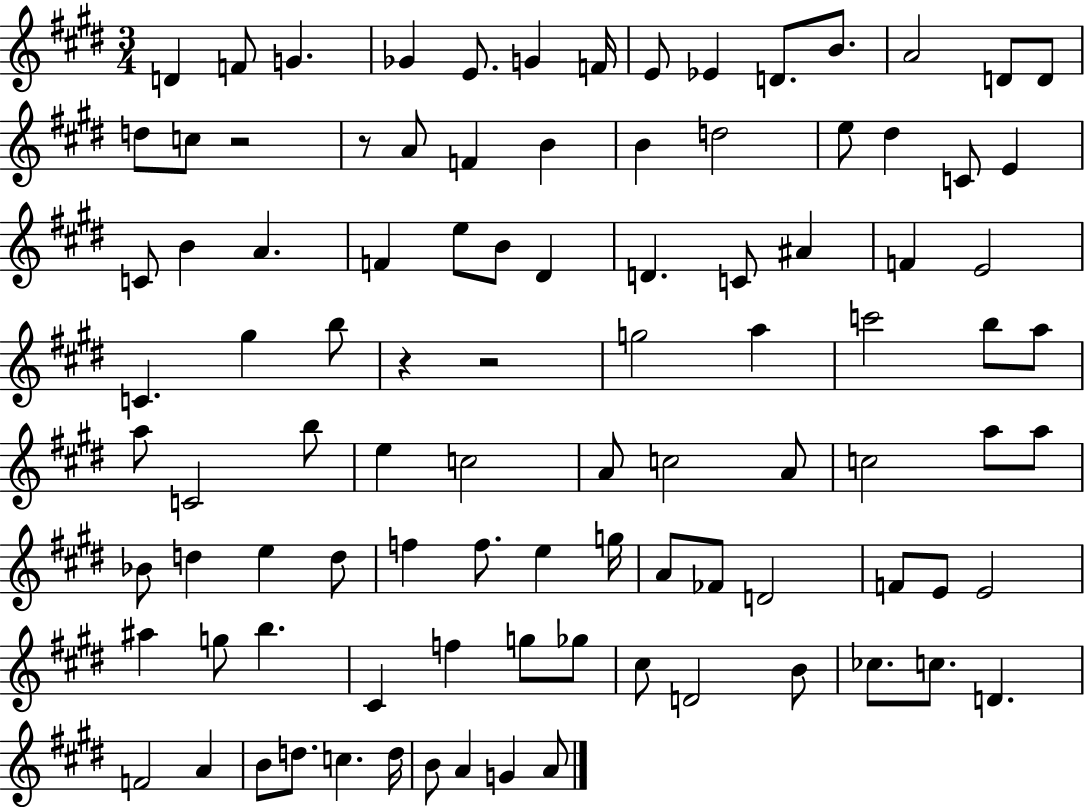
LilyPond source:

{
  \clef treble
  \numericTimeSignature
  \time 3/4
  \key e \major
  d'4 f'8 g'4. | ges'4 e'8. g'4 f'16 | e'8 ees'4 d'8. b'8. | a'2 d'8 d'8 | \break d''8 c''8 r2 | r8 a'8 f'4 b'4 | b'4 d''2 | e''8 dis''4 c'8 e'4 | \break c'8 b'4 a'4. | f'4 e''8 b'8 dis'4 | d'4. c'8 ais'4 | f'4 e'2 | \break c'4. gis''4 b''8 | r4 r2 | g''2 a''4 | c'''2 b''8 a''8 | \break a''8 c'2 b''8 | e''4 c''2 | a'8 c''2 a'8 | c''2 a''8 a''8 | \break bes'8 d''4 e''4 d''8 | f''4 f''8. e''4 g''16 | a'8 fes'8 d'2 | f'8 e'8 e'2 | \break ais''4 g''8 b''4. | cis'4 f''4 g''8 ges''8 | cis''8 d'2 b'8 | ces''8. c''8. d'4. | \break f'2 a'4 | b'8 d''8. c''4. d''16 | b'8 a'4 g'4 a'8 | \bar "|."
}